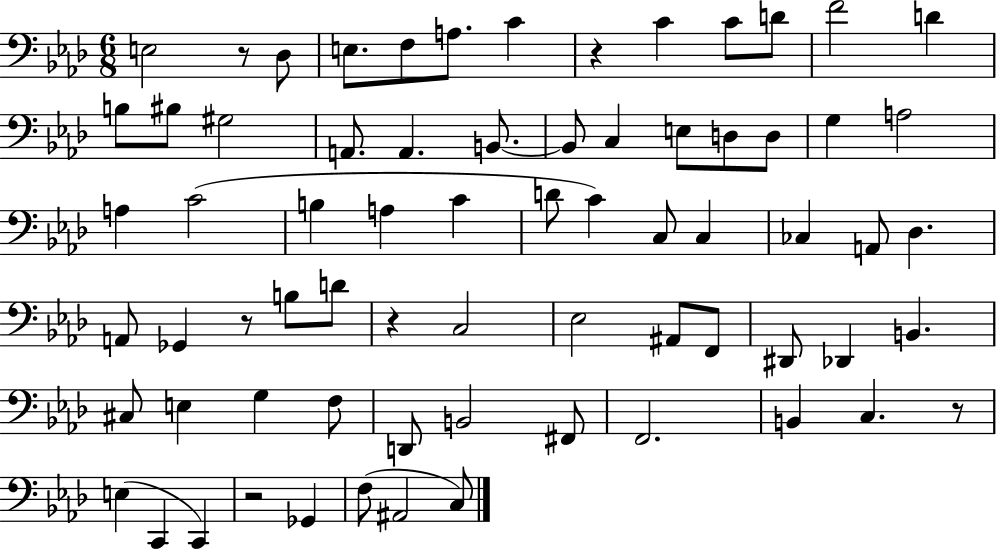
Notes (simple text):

E3/h R/e Db3/e E3/e. F3/e A3/e. C4/q R/q C4/q C4/e D4/e F4/h D4/q B3/e B#3/e G#3/h A2/e. A2/q. B2/e. B2/e C3/q E3/e D3/e D3/e G3/q A3/h A3/q C4/h B3/q A3/q C4/q D4/e C4/q C3/e C3/q Cb3/q A2/e Db3/q. A2/e Gb2/q R/e B3/e D4/e R/q C3/h Eb3/h A#2/e F2/e D#2/e Db2/q B2/q. C#3/e E3/q G3/q F3/e D2/e B2/h F#2/e F2/h. B2/q C3/q. R/e E3/q C2/q C2/q R/h Gb2/q F3/e A#2/h C3/e